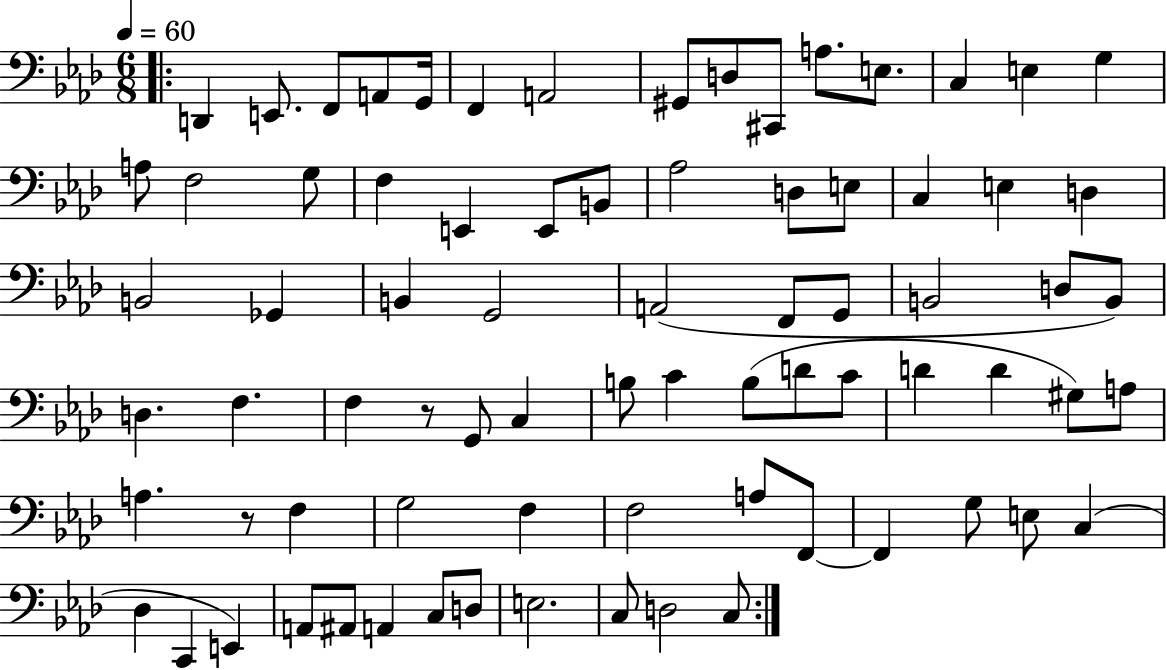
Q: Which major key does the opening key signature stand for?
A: Ab major